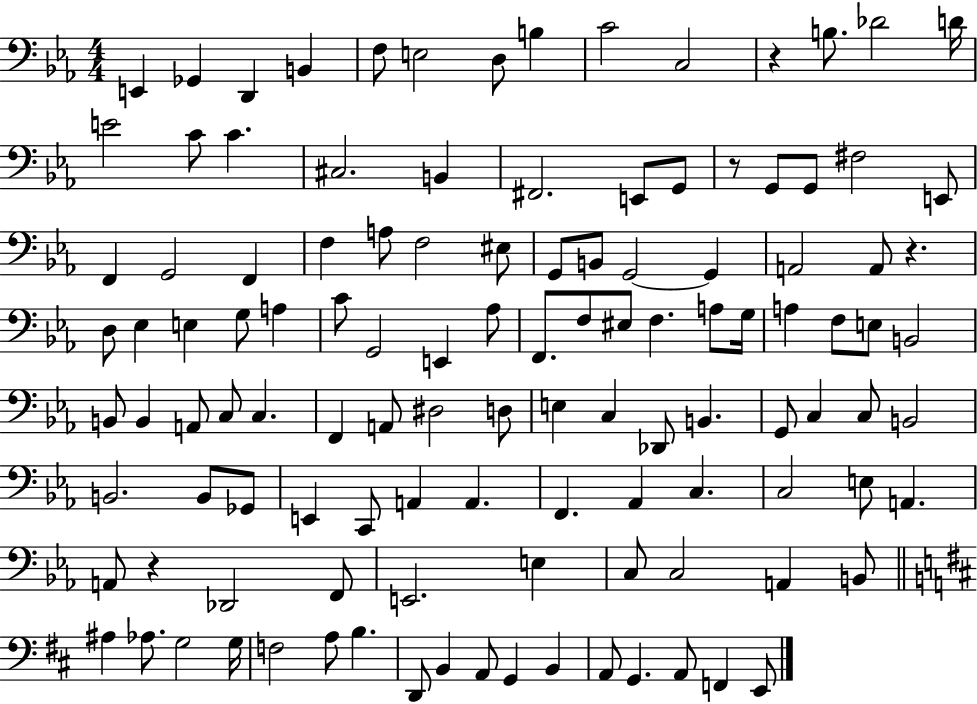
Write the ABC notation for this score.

X:1
T:
M:4/4
L:1/8
K:Eb clef=bass
=E,,2 _G,,2 D,,2 =B,,2 | F, =E,4 D, =B,2 | C4 C,4 | z2 =B,3/2 _D4 =D/2 |
=E4 C C3 | ^C,6 =B,,2 | ^F,,6 =E,, G,, | z G,, G,, ^F,4 =E,, |
F,,2 G,,4 F,,2 | F,2 =A, F,4 ^E, | G,, =B,, G,,4- G,,2 | =A,,4 =A,, z3 |
D, E,2 =E,2 G, =A,2 | C G,,4 =E,,2 A, | F,,3/2 F, ^E, F,3 =A, G,/2 | =A,2 F, =E, =B,,4 |
=B,, =B,,2 =A,, C, C,3 | F,,2 =A,, ^D,4 =D, | =E,2 C,2 _D,, =B,,3 | G,, C,2 C, =B,,4 |
=B,,6 =B,, _G,, | =E,,2 C,, =A,,2 =A,,3 | F,,3 A,,2 C,3 | C,4 =E, =A,,3 |
=A,, z2 _D,,4 F,, | =E,,6 =E,2 | C, C,4 =A,,2 =B,, ||
K:D clef=bass
^A,2 _A,3/2 G,4 G,/2 | =F,4 A, B,3 | D,, B,,2 A,, G,,2 B,,2 | A,, G,,3 A,, =F,,2 E,, |]